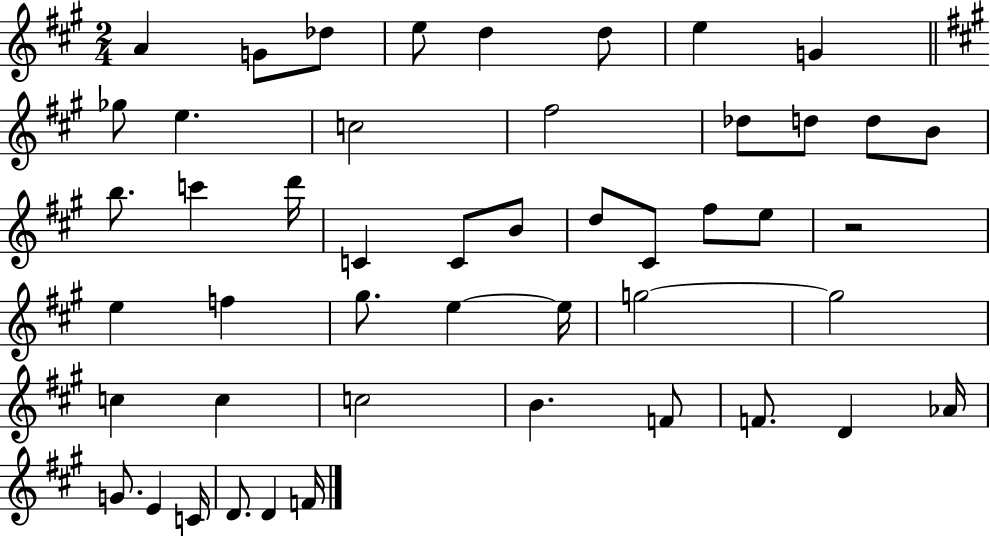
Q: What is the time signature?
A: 2/4